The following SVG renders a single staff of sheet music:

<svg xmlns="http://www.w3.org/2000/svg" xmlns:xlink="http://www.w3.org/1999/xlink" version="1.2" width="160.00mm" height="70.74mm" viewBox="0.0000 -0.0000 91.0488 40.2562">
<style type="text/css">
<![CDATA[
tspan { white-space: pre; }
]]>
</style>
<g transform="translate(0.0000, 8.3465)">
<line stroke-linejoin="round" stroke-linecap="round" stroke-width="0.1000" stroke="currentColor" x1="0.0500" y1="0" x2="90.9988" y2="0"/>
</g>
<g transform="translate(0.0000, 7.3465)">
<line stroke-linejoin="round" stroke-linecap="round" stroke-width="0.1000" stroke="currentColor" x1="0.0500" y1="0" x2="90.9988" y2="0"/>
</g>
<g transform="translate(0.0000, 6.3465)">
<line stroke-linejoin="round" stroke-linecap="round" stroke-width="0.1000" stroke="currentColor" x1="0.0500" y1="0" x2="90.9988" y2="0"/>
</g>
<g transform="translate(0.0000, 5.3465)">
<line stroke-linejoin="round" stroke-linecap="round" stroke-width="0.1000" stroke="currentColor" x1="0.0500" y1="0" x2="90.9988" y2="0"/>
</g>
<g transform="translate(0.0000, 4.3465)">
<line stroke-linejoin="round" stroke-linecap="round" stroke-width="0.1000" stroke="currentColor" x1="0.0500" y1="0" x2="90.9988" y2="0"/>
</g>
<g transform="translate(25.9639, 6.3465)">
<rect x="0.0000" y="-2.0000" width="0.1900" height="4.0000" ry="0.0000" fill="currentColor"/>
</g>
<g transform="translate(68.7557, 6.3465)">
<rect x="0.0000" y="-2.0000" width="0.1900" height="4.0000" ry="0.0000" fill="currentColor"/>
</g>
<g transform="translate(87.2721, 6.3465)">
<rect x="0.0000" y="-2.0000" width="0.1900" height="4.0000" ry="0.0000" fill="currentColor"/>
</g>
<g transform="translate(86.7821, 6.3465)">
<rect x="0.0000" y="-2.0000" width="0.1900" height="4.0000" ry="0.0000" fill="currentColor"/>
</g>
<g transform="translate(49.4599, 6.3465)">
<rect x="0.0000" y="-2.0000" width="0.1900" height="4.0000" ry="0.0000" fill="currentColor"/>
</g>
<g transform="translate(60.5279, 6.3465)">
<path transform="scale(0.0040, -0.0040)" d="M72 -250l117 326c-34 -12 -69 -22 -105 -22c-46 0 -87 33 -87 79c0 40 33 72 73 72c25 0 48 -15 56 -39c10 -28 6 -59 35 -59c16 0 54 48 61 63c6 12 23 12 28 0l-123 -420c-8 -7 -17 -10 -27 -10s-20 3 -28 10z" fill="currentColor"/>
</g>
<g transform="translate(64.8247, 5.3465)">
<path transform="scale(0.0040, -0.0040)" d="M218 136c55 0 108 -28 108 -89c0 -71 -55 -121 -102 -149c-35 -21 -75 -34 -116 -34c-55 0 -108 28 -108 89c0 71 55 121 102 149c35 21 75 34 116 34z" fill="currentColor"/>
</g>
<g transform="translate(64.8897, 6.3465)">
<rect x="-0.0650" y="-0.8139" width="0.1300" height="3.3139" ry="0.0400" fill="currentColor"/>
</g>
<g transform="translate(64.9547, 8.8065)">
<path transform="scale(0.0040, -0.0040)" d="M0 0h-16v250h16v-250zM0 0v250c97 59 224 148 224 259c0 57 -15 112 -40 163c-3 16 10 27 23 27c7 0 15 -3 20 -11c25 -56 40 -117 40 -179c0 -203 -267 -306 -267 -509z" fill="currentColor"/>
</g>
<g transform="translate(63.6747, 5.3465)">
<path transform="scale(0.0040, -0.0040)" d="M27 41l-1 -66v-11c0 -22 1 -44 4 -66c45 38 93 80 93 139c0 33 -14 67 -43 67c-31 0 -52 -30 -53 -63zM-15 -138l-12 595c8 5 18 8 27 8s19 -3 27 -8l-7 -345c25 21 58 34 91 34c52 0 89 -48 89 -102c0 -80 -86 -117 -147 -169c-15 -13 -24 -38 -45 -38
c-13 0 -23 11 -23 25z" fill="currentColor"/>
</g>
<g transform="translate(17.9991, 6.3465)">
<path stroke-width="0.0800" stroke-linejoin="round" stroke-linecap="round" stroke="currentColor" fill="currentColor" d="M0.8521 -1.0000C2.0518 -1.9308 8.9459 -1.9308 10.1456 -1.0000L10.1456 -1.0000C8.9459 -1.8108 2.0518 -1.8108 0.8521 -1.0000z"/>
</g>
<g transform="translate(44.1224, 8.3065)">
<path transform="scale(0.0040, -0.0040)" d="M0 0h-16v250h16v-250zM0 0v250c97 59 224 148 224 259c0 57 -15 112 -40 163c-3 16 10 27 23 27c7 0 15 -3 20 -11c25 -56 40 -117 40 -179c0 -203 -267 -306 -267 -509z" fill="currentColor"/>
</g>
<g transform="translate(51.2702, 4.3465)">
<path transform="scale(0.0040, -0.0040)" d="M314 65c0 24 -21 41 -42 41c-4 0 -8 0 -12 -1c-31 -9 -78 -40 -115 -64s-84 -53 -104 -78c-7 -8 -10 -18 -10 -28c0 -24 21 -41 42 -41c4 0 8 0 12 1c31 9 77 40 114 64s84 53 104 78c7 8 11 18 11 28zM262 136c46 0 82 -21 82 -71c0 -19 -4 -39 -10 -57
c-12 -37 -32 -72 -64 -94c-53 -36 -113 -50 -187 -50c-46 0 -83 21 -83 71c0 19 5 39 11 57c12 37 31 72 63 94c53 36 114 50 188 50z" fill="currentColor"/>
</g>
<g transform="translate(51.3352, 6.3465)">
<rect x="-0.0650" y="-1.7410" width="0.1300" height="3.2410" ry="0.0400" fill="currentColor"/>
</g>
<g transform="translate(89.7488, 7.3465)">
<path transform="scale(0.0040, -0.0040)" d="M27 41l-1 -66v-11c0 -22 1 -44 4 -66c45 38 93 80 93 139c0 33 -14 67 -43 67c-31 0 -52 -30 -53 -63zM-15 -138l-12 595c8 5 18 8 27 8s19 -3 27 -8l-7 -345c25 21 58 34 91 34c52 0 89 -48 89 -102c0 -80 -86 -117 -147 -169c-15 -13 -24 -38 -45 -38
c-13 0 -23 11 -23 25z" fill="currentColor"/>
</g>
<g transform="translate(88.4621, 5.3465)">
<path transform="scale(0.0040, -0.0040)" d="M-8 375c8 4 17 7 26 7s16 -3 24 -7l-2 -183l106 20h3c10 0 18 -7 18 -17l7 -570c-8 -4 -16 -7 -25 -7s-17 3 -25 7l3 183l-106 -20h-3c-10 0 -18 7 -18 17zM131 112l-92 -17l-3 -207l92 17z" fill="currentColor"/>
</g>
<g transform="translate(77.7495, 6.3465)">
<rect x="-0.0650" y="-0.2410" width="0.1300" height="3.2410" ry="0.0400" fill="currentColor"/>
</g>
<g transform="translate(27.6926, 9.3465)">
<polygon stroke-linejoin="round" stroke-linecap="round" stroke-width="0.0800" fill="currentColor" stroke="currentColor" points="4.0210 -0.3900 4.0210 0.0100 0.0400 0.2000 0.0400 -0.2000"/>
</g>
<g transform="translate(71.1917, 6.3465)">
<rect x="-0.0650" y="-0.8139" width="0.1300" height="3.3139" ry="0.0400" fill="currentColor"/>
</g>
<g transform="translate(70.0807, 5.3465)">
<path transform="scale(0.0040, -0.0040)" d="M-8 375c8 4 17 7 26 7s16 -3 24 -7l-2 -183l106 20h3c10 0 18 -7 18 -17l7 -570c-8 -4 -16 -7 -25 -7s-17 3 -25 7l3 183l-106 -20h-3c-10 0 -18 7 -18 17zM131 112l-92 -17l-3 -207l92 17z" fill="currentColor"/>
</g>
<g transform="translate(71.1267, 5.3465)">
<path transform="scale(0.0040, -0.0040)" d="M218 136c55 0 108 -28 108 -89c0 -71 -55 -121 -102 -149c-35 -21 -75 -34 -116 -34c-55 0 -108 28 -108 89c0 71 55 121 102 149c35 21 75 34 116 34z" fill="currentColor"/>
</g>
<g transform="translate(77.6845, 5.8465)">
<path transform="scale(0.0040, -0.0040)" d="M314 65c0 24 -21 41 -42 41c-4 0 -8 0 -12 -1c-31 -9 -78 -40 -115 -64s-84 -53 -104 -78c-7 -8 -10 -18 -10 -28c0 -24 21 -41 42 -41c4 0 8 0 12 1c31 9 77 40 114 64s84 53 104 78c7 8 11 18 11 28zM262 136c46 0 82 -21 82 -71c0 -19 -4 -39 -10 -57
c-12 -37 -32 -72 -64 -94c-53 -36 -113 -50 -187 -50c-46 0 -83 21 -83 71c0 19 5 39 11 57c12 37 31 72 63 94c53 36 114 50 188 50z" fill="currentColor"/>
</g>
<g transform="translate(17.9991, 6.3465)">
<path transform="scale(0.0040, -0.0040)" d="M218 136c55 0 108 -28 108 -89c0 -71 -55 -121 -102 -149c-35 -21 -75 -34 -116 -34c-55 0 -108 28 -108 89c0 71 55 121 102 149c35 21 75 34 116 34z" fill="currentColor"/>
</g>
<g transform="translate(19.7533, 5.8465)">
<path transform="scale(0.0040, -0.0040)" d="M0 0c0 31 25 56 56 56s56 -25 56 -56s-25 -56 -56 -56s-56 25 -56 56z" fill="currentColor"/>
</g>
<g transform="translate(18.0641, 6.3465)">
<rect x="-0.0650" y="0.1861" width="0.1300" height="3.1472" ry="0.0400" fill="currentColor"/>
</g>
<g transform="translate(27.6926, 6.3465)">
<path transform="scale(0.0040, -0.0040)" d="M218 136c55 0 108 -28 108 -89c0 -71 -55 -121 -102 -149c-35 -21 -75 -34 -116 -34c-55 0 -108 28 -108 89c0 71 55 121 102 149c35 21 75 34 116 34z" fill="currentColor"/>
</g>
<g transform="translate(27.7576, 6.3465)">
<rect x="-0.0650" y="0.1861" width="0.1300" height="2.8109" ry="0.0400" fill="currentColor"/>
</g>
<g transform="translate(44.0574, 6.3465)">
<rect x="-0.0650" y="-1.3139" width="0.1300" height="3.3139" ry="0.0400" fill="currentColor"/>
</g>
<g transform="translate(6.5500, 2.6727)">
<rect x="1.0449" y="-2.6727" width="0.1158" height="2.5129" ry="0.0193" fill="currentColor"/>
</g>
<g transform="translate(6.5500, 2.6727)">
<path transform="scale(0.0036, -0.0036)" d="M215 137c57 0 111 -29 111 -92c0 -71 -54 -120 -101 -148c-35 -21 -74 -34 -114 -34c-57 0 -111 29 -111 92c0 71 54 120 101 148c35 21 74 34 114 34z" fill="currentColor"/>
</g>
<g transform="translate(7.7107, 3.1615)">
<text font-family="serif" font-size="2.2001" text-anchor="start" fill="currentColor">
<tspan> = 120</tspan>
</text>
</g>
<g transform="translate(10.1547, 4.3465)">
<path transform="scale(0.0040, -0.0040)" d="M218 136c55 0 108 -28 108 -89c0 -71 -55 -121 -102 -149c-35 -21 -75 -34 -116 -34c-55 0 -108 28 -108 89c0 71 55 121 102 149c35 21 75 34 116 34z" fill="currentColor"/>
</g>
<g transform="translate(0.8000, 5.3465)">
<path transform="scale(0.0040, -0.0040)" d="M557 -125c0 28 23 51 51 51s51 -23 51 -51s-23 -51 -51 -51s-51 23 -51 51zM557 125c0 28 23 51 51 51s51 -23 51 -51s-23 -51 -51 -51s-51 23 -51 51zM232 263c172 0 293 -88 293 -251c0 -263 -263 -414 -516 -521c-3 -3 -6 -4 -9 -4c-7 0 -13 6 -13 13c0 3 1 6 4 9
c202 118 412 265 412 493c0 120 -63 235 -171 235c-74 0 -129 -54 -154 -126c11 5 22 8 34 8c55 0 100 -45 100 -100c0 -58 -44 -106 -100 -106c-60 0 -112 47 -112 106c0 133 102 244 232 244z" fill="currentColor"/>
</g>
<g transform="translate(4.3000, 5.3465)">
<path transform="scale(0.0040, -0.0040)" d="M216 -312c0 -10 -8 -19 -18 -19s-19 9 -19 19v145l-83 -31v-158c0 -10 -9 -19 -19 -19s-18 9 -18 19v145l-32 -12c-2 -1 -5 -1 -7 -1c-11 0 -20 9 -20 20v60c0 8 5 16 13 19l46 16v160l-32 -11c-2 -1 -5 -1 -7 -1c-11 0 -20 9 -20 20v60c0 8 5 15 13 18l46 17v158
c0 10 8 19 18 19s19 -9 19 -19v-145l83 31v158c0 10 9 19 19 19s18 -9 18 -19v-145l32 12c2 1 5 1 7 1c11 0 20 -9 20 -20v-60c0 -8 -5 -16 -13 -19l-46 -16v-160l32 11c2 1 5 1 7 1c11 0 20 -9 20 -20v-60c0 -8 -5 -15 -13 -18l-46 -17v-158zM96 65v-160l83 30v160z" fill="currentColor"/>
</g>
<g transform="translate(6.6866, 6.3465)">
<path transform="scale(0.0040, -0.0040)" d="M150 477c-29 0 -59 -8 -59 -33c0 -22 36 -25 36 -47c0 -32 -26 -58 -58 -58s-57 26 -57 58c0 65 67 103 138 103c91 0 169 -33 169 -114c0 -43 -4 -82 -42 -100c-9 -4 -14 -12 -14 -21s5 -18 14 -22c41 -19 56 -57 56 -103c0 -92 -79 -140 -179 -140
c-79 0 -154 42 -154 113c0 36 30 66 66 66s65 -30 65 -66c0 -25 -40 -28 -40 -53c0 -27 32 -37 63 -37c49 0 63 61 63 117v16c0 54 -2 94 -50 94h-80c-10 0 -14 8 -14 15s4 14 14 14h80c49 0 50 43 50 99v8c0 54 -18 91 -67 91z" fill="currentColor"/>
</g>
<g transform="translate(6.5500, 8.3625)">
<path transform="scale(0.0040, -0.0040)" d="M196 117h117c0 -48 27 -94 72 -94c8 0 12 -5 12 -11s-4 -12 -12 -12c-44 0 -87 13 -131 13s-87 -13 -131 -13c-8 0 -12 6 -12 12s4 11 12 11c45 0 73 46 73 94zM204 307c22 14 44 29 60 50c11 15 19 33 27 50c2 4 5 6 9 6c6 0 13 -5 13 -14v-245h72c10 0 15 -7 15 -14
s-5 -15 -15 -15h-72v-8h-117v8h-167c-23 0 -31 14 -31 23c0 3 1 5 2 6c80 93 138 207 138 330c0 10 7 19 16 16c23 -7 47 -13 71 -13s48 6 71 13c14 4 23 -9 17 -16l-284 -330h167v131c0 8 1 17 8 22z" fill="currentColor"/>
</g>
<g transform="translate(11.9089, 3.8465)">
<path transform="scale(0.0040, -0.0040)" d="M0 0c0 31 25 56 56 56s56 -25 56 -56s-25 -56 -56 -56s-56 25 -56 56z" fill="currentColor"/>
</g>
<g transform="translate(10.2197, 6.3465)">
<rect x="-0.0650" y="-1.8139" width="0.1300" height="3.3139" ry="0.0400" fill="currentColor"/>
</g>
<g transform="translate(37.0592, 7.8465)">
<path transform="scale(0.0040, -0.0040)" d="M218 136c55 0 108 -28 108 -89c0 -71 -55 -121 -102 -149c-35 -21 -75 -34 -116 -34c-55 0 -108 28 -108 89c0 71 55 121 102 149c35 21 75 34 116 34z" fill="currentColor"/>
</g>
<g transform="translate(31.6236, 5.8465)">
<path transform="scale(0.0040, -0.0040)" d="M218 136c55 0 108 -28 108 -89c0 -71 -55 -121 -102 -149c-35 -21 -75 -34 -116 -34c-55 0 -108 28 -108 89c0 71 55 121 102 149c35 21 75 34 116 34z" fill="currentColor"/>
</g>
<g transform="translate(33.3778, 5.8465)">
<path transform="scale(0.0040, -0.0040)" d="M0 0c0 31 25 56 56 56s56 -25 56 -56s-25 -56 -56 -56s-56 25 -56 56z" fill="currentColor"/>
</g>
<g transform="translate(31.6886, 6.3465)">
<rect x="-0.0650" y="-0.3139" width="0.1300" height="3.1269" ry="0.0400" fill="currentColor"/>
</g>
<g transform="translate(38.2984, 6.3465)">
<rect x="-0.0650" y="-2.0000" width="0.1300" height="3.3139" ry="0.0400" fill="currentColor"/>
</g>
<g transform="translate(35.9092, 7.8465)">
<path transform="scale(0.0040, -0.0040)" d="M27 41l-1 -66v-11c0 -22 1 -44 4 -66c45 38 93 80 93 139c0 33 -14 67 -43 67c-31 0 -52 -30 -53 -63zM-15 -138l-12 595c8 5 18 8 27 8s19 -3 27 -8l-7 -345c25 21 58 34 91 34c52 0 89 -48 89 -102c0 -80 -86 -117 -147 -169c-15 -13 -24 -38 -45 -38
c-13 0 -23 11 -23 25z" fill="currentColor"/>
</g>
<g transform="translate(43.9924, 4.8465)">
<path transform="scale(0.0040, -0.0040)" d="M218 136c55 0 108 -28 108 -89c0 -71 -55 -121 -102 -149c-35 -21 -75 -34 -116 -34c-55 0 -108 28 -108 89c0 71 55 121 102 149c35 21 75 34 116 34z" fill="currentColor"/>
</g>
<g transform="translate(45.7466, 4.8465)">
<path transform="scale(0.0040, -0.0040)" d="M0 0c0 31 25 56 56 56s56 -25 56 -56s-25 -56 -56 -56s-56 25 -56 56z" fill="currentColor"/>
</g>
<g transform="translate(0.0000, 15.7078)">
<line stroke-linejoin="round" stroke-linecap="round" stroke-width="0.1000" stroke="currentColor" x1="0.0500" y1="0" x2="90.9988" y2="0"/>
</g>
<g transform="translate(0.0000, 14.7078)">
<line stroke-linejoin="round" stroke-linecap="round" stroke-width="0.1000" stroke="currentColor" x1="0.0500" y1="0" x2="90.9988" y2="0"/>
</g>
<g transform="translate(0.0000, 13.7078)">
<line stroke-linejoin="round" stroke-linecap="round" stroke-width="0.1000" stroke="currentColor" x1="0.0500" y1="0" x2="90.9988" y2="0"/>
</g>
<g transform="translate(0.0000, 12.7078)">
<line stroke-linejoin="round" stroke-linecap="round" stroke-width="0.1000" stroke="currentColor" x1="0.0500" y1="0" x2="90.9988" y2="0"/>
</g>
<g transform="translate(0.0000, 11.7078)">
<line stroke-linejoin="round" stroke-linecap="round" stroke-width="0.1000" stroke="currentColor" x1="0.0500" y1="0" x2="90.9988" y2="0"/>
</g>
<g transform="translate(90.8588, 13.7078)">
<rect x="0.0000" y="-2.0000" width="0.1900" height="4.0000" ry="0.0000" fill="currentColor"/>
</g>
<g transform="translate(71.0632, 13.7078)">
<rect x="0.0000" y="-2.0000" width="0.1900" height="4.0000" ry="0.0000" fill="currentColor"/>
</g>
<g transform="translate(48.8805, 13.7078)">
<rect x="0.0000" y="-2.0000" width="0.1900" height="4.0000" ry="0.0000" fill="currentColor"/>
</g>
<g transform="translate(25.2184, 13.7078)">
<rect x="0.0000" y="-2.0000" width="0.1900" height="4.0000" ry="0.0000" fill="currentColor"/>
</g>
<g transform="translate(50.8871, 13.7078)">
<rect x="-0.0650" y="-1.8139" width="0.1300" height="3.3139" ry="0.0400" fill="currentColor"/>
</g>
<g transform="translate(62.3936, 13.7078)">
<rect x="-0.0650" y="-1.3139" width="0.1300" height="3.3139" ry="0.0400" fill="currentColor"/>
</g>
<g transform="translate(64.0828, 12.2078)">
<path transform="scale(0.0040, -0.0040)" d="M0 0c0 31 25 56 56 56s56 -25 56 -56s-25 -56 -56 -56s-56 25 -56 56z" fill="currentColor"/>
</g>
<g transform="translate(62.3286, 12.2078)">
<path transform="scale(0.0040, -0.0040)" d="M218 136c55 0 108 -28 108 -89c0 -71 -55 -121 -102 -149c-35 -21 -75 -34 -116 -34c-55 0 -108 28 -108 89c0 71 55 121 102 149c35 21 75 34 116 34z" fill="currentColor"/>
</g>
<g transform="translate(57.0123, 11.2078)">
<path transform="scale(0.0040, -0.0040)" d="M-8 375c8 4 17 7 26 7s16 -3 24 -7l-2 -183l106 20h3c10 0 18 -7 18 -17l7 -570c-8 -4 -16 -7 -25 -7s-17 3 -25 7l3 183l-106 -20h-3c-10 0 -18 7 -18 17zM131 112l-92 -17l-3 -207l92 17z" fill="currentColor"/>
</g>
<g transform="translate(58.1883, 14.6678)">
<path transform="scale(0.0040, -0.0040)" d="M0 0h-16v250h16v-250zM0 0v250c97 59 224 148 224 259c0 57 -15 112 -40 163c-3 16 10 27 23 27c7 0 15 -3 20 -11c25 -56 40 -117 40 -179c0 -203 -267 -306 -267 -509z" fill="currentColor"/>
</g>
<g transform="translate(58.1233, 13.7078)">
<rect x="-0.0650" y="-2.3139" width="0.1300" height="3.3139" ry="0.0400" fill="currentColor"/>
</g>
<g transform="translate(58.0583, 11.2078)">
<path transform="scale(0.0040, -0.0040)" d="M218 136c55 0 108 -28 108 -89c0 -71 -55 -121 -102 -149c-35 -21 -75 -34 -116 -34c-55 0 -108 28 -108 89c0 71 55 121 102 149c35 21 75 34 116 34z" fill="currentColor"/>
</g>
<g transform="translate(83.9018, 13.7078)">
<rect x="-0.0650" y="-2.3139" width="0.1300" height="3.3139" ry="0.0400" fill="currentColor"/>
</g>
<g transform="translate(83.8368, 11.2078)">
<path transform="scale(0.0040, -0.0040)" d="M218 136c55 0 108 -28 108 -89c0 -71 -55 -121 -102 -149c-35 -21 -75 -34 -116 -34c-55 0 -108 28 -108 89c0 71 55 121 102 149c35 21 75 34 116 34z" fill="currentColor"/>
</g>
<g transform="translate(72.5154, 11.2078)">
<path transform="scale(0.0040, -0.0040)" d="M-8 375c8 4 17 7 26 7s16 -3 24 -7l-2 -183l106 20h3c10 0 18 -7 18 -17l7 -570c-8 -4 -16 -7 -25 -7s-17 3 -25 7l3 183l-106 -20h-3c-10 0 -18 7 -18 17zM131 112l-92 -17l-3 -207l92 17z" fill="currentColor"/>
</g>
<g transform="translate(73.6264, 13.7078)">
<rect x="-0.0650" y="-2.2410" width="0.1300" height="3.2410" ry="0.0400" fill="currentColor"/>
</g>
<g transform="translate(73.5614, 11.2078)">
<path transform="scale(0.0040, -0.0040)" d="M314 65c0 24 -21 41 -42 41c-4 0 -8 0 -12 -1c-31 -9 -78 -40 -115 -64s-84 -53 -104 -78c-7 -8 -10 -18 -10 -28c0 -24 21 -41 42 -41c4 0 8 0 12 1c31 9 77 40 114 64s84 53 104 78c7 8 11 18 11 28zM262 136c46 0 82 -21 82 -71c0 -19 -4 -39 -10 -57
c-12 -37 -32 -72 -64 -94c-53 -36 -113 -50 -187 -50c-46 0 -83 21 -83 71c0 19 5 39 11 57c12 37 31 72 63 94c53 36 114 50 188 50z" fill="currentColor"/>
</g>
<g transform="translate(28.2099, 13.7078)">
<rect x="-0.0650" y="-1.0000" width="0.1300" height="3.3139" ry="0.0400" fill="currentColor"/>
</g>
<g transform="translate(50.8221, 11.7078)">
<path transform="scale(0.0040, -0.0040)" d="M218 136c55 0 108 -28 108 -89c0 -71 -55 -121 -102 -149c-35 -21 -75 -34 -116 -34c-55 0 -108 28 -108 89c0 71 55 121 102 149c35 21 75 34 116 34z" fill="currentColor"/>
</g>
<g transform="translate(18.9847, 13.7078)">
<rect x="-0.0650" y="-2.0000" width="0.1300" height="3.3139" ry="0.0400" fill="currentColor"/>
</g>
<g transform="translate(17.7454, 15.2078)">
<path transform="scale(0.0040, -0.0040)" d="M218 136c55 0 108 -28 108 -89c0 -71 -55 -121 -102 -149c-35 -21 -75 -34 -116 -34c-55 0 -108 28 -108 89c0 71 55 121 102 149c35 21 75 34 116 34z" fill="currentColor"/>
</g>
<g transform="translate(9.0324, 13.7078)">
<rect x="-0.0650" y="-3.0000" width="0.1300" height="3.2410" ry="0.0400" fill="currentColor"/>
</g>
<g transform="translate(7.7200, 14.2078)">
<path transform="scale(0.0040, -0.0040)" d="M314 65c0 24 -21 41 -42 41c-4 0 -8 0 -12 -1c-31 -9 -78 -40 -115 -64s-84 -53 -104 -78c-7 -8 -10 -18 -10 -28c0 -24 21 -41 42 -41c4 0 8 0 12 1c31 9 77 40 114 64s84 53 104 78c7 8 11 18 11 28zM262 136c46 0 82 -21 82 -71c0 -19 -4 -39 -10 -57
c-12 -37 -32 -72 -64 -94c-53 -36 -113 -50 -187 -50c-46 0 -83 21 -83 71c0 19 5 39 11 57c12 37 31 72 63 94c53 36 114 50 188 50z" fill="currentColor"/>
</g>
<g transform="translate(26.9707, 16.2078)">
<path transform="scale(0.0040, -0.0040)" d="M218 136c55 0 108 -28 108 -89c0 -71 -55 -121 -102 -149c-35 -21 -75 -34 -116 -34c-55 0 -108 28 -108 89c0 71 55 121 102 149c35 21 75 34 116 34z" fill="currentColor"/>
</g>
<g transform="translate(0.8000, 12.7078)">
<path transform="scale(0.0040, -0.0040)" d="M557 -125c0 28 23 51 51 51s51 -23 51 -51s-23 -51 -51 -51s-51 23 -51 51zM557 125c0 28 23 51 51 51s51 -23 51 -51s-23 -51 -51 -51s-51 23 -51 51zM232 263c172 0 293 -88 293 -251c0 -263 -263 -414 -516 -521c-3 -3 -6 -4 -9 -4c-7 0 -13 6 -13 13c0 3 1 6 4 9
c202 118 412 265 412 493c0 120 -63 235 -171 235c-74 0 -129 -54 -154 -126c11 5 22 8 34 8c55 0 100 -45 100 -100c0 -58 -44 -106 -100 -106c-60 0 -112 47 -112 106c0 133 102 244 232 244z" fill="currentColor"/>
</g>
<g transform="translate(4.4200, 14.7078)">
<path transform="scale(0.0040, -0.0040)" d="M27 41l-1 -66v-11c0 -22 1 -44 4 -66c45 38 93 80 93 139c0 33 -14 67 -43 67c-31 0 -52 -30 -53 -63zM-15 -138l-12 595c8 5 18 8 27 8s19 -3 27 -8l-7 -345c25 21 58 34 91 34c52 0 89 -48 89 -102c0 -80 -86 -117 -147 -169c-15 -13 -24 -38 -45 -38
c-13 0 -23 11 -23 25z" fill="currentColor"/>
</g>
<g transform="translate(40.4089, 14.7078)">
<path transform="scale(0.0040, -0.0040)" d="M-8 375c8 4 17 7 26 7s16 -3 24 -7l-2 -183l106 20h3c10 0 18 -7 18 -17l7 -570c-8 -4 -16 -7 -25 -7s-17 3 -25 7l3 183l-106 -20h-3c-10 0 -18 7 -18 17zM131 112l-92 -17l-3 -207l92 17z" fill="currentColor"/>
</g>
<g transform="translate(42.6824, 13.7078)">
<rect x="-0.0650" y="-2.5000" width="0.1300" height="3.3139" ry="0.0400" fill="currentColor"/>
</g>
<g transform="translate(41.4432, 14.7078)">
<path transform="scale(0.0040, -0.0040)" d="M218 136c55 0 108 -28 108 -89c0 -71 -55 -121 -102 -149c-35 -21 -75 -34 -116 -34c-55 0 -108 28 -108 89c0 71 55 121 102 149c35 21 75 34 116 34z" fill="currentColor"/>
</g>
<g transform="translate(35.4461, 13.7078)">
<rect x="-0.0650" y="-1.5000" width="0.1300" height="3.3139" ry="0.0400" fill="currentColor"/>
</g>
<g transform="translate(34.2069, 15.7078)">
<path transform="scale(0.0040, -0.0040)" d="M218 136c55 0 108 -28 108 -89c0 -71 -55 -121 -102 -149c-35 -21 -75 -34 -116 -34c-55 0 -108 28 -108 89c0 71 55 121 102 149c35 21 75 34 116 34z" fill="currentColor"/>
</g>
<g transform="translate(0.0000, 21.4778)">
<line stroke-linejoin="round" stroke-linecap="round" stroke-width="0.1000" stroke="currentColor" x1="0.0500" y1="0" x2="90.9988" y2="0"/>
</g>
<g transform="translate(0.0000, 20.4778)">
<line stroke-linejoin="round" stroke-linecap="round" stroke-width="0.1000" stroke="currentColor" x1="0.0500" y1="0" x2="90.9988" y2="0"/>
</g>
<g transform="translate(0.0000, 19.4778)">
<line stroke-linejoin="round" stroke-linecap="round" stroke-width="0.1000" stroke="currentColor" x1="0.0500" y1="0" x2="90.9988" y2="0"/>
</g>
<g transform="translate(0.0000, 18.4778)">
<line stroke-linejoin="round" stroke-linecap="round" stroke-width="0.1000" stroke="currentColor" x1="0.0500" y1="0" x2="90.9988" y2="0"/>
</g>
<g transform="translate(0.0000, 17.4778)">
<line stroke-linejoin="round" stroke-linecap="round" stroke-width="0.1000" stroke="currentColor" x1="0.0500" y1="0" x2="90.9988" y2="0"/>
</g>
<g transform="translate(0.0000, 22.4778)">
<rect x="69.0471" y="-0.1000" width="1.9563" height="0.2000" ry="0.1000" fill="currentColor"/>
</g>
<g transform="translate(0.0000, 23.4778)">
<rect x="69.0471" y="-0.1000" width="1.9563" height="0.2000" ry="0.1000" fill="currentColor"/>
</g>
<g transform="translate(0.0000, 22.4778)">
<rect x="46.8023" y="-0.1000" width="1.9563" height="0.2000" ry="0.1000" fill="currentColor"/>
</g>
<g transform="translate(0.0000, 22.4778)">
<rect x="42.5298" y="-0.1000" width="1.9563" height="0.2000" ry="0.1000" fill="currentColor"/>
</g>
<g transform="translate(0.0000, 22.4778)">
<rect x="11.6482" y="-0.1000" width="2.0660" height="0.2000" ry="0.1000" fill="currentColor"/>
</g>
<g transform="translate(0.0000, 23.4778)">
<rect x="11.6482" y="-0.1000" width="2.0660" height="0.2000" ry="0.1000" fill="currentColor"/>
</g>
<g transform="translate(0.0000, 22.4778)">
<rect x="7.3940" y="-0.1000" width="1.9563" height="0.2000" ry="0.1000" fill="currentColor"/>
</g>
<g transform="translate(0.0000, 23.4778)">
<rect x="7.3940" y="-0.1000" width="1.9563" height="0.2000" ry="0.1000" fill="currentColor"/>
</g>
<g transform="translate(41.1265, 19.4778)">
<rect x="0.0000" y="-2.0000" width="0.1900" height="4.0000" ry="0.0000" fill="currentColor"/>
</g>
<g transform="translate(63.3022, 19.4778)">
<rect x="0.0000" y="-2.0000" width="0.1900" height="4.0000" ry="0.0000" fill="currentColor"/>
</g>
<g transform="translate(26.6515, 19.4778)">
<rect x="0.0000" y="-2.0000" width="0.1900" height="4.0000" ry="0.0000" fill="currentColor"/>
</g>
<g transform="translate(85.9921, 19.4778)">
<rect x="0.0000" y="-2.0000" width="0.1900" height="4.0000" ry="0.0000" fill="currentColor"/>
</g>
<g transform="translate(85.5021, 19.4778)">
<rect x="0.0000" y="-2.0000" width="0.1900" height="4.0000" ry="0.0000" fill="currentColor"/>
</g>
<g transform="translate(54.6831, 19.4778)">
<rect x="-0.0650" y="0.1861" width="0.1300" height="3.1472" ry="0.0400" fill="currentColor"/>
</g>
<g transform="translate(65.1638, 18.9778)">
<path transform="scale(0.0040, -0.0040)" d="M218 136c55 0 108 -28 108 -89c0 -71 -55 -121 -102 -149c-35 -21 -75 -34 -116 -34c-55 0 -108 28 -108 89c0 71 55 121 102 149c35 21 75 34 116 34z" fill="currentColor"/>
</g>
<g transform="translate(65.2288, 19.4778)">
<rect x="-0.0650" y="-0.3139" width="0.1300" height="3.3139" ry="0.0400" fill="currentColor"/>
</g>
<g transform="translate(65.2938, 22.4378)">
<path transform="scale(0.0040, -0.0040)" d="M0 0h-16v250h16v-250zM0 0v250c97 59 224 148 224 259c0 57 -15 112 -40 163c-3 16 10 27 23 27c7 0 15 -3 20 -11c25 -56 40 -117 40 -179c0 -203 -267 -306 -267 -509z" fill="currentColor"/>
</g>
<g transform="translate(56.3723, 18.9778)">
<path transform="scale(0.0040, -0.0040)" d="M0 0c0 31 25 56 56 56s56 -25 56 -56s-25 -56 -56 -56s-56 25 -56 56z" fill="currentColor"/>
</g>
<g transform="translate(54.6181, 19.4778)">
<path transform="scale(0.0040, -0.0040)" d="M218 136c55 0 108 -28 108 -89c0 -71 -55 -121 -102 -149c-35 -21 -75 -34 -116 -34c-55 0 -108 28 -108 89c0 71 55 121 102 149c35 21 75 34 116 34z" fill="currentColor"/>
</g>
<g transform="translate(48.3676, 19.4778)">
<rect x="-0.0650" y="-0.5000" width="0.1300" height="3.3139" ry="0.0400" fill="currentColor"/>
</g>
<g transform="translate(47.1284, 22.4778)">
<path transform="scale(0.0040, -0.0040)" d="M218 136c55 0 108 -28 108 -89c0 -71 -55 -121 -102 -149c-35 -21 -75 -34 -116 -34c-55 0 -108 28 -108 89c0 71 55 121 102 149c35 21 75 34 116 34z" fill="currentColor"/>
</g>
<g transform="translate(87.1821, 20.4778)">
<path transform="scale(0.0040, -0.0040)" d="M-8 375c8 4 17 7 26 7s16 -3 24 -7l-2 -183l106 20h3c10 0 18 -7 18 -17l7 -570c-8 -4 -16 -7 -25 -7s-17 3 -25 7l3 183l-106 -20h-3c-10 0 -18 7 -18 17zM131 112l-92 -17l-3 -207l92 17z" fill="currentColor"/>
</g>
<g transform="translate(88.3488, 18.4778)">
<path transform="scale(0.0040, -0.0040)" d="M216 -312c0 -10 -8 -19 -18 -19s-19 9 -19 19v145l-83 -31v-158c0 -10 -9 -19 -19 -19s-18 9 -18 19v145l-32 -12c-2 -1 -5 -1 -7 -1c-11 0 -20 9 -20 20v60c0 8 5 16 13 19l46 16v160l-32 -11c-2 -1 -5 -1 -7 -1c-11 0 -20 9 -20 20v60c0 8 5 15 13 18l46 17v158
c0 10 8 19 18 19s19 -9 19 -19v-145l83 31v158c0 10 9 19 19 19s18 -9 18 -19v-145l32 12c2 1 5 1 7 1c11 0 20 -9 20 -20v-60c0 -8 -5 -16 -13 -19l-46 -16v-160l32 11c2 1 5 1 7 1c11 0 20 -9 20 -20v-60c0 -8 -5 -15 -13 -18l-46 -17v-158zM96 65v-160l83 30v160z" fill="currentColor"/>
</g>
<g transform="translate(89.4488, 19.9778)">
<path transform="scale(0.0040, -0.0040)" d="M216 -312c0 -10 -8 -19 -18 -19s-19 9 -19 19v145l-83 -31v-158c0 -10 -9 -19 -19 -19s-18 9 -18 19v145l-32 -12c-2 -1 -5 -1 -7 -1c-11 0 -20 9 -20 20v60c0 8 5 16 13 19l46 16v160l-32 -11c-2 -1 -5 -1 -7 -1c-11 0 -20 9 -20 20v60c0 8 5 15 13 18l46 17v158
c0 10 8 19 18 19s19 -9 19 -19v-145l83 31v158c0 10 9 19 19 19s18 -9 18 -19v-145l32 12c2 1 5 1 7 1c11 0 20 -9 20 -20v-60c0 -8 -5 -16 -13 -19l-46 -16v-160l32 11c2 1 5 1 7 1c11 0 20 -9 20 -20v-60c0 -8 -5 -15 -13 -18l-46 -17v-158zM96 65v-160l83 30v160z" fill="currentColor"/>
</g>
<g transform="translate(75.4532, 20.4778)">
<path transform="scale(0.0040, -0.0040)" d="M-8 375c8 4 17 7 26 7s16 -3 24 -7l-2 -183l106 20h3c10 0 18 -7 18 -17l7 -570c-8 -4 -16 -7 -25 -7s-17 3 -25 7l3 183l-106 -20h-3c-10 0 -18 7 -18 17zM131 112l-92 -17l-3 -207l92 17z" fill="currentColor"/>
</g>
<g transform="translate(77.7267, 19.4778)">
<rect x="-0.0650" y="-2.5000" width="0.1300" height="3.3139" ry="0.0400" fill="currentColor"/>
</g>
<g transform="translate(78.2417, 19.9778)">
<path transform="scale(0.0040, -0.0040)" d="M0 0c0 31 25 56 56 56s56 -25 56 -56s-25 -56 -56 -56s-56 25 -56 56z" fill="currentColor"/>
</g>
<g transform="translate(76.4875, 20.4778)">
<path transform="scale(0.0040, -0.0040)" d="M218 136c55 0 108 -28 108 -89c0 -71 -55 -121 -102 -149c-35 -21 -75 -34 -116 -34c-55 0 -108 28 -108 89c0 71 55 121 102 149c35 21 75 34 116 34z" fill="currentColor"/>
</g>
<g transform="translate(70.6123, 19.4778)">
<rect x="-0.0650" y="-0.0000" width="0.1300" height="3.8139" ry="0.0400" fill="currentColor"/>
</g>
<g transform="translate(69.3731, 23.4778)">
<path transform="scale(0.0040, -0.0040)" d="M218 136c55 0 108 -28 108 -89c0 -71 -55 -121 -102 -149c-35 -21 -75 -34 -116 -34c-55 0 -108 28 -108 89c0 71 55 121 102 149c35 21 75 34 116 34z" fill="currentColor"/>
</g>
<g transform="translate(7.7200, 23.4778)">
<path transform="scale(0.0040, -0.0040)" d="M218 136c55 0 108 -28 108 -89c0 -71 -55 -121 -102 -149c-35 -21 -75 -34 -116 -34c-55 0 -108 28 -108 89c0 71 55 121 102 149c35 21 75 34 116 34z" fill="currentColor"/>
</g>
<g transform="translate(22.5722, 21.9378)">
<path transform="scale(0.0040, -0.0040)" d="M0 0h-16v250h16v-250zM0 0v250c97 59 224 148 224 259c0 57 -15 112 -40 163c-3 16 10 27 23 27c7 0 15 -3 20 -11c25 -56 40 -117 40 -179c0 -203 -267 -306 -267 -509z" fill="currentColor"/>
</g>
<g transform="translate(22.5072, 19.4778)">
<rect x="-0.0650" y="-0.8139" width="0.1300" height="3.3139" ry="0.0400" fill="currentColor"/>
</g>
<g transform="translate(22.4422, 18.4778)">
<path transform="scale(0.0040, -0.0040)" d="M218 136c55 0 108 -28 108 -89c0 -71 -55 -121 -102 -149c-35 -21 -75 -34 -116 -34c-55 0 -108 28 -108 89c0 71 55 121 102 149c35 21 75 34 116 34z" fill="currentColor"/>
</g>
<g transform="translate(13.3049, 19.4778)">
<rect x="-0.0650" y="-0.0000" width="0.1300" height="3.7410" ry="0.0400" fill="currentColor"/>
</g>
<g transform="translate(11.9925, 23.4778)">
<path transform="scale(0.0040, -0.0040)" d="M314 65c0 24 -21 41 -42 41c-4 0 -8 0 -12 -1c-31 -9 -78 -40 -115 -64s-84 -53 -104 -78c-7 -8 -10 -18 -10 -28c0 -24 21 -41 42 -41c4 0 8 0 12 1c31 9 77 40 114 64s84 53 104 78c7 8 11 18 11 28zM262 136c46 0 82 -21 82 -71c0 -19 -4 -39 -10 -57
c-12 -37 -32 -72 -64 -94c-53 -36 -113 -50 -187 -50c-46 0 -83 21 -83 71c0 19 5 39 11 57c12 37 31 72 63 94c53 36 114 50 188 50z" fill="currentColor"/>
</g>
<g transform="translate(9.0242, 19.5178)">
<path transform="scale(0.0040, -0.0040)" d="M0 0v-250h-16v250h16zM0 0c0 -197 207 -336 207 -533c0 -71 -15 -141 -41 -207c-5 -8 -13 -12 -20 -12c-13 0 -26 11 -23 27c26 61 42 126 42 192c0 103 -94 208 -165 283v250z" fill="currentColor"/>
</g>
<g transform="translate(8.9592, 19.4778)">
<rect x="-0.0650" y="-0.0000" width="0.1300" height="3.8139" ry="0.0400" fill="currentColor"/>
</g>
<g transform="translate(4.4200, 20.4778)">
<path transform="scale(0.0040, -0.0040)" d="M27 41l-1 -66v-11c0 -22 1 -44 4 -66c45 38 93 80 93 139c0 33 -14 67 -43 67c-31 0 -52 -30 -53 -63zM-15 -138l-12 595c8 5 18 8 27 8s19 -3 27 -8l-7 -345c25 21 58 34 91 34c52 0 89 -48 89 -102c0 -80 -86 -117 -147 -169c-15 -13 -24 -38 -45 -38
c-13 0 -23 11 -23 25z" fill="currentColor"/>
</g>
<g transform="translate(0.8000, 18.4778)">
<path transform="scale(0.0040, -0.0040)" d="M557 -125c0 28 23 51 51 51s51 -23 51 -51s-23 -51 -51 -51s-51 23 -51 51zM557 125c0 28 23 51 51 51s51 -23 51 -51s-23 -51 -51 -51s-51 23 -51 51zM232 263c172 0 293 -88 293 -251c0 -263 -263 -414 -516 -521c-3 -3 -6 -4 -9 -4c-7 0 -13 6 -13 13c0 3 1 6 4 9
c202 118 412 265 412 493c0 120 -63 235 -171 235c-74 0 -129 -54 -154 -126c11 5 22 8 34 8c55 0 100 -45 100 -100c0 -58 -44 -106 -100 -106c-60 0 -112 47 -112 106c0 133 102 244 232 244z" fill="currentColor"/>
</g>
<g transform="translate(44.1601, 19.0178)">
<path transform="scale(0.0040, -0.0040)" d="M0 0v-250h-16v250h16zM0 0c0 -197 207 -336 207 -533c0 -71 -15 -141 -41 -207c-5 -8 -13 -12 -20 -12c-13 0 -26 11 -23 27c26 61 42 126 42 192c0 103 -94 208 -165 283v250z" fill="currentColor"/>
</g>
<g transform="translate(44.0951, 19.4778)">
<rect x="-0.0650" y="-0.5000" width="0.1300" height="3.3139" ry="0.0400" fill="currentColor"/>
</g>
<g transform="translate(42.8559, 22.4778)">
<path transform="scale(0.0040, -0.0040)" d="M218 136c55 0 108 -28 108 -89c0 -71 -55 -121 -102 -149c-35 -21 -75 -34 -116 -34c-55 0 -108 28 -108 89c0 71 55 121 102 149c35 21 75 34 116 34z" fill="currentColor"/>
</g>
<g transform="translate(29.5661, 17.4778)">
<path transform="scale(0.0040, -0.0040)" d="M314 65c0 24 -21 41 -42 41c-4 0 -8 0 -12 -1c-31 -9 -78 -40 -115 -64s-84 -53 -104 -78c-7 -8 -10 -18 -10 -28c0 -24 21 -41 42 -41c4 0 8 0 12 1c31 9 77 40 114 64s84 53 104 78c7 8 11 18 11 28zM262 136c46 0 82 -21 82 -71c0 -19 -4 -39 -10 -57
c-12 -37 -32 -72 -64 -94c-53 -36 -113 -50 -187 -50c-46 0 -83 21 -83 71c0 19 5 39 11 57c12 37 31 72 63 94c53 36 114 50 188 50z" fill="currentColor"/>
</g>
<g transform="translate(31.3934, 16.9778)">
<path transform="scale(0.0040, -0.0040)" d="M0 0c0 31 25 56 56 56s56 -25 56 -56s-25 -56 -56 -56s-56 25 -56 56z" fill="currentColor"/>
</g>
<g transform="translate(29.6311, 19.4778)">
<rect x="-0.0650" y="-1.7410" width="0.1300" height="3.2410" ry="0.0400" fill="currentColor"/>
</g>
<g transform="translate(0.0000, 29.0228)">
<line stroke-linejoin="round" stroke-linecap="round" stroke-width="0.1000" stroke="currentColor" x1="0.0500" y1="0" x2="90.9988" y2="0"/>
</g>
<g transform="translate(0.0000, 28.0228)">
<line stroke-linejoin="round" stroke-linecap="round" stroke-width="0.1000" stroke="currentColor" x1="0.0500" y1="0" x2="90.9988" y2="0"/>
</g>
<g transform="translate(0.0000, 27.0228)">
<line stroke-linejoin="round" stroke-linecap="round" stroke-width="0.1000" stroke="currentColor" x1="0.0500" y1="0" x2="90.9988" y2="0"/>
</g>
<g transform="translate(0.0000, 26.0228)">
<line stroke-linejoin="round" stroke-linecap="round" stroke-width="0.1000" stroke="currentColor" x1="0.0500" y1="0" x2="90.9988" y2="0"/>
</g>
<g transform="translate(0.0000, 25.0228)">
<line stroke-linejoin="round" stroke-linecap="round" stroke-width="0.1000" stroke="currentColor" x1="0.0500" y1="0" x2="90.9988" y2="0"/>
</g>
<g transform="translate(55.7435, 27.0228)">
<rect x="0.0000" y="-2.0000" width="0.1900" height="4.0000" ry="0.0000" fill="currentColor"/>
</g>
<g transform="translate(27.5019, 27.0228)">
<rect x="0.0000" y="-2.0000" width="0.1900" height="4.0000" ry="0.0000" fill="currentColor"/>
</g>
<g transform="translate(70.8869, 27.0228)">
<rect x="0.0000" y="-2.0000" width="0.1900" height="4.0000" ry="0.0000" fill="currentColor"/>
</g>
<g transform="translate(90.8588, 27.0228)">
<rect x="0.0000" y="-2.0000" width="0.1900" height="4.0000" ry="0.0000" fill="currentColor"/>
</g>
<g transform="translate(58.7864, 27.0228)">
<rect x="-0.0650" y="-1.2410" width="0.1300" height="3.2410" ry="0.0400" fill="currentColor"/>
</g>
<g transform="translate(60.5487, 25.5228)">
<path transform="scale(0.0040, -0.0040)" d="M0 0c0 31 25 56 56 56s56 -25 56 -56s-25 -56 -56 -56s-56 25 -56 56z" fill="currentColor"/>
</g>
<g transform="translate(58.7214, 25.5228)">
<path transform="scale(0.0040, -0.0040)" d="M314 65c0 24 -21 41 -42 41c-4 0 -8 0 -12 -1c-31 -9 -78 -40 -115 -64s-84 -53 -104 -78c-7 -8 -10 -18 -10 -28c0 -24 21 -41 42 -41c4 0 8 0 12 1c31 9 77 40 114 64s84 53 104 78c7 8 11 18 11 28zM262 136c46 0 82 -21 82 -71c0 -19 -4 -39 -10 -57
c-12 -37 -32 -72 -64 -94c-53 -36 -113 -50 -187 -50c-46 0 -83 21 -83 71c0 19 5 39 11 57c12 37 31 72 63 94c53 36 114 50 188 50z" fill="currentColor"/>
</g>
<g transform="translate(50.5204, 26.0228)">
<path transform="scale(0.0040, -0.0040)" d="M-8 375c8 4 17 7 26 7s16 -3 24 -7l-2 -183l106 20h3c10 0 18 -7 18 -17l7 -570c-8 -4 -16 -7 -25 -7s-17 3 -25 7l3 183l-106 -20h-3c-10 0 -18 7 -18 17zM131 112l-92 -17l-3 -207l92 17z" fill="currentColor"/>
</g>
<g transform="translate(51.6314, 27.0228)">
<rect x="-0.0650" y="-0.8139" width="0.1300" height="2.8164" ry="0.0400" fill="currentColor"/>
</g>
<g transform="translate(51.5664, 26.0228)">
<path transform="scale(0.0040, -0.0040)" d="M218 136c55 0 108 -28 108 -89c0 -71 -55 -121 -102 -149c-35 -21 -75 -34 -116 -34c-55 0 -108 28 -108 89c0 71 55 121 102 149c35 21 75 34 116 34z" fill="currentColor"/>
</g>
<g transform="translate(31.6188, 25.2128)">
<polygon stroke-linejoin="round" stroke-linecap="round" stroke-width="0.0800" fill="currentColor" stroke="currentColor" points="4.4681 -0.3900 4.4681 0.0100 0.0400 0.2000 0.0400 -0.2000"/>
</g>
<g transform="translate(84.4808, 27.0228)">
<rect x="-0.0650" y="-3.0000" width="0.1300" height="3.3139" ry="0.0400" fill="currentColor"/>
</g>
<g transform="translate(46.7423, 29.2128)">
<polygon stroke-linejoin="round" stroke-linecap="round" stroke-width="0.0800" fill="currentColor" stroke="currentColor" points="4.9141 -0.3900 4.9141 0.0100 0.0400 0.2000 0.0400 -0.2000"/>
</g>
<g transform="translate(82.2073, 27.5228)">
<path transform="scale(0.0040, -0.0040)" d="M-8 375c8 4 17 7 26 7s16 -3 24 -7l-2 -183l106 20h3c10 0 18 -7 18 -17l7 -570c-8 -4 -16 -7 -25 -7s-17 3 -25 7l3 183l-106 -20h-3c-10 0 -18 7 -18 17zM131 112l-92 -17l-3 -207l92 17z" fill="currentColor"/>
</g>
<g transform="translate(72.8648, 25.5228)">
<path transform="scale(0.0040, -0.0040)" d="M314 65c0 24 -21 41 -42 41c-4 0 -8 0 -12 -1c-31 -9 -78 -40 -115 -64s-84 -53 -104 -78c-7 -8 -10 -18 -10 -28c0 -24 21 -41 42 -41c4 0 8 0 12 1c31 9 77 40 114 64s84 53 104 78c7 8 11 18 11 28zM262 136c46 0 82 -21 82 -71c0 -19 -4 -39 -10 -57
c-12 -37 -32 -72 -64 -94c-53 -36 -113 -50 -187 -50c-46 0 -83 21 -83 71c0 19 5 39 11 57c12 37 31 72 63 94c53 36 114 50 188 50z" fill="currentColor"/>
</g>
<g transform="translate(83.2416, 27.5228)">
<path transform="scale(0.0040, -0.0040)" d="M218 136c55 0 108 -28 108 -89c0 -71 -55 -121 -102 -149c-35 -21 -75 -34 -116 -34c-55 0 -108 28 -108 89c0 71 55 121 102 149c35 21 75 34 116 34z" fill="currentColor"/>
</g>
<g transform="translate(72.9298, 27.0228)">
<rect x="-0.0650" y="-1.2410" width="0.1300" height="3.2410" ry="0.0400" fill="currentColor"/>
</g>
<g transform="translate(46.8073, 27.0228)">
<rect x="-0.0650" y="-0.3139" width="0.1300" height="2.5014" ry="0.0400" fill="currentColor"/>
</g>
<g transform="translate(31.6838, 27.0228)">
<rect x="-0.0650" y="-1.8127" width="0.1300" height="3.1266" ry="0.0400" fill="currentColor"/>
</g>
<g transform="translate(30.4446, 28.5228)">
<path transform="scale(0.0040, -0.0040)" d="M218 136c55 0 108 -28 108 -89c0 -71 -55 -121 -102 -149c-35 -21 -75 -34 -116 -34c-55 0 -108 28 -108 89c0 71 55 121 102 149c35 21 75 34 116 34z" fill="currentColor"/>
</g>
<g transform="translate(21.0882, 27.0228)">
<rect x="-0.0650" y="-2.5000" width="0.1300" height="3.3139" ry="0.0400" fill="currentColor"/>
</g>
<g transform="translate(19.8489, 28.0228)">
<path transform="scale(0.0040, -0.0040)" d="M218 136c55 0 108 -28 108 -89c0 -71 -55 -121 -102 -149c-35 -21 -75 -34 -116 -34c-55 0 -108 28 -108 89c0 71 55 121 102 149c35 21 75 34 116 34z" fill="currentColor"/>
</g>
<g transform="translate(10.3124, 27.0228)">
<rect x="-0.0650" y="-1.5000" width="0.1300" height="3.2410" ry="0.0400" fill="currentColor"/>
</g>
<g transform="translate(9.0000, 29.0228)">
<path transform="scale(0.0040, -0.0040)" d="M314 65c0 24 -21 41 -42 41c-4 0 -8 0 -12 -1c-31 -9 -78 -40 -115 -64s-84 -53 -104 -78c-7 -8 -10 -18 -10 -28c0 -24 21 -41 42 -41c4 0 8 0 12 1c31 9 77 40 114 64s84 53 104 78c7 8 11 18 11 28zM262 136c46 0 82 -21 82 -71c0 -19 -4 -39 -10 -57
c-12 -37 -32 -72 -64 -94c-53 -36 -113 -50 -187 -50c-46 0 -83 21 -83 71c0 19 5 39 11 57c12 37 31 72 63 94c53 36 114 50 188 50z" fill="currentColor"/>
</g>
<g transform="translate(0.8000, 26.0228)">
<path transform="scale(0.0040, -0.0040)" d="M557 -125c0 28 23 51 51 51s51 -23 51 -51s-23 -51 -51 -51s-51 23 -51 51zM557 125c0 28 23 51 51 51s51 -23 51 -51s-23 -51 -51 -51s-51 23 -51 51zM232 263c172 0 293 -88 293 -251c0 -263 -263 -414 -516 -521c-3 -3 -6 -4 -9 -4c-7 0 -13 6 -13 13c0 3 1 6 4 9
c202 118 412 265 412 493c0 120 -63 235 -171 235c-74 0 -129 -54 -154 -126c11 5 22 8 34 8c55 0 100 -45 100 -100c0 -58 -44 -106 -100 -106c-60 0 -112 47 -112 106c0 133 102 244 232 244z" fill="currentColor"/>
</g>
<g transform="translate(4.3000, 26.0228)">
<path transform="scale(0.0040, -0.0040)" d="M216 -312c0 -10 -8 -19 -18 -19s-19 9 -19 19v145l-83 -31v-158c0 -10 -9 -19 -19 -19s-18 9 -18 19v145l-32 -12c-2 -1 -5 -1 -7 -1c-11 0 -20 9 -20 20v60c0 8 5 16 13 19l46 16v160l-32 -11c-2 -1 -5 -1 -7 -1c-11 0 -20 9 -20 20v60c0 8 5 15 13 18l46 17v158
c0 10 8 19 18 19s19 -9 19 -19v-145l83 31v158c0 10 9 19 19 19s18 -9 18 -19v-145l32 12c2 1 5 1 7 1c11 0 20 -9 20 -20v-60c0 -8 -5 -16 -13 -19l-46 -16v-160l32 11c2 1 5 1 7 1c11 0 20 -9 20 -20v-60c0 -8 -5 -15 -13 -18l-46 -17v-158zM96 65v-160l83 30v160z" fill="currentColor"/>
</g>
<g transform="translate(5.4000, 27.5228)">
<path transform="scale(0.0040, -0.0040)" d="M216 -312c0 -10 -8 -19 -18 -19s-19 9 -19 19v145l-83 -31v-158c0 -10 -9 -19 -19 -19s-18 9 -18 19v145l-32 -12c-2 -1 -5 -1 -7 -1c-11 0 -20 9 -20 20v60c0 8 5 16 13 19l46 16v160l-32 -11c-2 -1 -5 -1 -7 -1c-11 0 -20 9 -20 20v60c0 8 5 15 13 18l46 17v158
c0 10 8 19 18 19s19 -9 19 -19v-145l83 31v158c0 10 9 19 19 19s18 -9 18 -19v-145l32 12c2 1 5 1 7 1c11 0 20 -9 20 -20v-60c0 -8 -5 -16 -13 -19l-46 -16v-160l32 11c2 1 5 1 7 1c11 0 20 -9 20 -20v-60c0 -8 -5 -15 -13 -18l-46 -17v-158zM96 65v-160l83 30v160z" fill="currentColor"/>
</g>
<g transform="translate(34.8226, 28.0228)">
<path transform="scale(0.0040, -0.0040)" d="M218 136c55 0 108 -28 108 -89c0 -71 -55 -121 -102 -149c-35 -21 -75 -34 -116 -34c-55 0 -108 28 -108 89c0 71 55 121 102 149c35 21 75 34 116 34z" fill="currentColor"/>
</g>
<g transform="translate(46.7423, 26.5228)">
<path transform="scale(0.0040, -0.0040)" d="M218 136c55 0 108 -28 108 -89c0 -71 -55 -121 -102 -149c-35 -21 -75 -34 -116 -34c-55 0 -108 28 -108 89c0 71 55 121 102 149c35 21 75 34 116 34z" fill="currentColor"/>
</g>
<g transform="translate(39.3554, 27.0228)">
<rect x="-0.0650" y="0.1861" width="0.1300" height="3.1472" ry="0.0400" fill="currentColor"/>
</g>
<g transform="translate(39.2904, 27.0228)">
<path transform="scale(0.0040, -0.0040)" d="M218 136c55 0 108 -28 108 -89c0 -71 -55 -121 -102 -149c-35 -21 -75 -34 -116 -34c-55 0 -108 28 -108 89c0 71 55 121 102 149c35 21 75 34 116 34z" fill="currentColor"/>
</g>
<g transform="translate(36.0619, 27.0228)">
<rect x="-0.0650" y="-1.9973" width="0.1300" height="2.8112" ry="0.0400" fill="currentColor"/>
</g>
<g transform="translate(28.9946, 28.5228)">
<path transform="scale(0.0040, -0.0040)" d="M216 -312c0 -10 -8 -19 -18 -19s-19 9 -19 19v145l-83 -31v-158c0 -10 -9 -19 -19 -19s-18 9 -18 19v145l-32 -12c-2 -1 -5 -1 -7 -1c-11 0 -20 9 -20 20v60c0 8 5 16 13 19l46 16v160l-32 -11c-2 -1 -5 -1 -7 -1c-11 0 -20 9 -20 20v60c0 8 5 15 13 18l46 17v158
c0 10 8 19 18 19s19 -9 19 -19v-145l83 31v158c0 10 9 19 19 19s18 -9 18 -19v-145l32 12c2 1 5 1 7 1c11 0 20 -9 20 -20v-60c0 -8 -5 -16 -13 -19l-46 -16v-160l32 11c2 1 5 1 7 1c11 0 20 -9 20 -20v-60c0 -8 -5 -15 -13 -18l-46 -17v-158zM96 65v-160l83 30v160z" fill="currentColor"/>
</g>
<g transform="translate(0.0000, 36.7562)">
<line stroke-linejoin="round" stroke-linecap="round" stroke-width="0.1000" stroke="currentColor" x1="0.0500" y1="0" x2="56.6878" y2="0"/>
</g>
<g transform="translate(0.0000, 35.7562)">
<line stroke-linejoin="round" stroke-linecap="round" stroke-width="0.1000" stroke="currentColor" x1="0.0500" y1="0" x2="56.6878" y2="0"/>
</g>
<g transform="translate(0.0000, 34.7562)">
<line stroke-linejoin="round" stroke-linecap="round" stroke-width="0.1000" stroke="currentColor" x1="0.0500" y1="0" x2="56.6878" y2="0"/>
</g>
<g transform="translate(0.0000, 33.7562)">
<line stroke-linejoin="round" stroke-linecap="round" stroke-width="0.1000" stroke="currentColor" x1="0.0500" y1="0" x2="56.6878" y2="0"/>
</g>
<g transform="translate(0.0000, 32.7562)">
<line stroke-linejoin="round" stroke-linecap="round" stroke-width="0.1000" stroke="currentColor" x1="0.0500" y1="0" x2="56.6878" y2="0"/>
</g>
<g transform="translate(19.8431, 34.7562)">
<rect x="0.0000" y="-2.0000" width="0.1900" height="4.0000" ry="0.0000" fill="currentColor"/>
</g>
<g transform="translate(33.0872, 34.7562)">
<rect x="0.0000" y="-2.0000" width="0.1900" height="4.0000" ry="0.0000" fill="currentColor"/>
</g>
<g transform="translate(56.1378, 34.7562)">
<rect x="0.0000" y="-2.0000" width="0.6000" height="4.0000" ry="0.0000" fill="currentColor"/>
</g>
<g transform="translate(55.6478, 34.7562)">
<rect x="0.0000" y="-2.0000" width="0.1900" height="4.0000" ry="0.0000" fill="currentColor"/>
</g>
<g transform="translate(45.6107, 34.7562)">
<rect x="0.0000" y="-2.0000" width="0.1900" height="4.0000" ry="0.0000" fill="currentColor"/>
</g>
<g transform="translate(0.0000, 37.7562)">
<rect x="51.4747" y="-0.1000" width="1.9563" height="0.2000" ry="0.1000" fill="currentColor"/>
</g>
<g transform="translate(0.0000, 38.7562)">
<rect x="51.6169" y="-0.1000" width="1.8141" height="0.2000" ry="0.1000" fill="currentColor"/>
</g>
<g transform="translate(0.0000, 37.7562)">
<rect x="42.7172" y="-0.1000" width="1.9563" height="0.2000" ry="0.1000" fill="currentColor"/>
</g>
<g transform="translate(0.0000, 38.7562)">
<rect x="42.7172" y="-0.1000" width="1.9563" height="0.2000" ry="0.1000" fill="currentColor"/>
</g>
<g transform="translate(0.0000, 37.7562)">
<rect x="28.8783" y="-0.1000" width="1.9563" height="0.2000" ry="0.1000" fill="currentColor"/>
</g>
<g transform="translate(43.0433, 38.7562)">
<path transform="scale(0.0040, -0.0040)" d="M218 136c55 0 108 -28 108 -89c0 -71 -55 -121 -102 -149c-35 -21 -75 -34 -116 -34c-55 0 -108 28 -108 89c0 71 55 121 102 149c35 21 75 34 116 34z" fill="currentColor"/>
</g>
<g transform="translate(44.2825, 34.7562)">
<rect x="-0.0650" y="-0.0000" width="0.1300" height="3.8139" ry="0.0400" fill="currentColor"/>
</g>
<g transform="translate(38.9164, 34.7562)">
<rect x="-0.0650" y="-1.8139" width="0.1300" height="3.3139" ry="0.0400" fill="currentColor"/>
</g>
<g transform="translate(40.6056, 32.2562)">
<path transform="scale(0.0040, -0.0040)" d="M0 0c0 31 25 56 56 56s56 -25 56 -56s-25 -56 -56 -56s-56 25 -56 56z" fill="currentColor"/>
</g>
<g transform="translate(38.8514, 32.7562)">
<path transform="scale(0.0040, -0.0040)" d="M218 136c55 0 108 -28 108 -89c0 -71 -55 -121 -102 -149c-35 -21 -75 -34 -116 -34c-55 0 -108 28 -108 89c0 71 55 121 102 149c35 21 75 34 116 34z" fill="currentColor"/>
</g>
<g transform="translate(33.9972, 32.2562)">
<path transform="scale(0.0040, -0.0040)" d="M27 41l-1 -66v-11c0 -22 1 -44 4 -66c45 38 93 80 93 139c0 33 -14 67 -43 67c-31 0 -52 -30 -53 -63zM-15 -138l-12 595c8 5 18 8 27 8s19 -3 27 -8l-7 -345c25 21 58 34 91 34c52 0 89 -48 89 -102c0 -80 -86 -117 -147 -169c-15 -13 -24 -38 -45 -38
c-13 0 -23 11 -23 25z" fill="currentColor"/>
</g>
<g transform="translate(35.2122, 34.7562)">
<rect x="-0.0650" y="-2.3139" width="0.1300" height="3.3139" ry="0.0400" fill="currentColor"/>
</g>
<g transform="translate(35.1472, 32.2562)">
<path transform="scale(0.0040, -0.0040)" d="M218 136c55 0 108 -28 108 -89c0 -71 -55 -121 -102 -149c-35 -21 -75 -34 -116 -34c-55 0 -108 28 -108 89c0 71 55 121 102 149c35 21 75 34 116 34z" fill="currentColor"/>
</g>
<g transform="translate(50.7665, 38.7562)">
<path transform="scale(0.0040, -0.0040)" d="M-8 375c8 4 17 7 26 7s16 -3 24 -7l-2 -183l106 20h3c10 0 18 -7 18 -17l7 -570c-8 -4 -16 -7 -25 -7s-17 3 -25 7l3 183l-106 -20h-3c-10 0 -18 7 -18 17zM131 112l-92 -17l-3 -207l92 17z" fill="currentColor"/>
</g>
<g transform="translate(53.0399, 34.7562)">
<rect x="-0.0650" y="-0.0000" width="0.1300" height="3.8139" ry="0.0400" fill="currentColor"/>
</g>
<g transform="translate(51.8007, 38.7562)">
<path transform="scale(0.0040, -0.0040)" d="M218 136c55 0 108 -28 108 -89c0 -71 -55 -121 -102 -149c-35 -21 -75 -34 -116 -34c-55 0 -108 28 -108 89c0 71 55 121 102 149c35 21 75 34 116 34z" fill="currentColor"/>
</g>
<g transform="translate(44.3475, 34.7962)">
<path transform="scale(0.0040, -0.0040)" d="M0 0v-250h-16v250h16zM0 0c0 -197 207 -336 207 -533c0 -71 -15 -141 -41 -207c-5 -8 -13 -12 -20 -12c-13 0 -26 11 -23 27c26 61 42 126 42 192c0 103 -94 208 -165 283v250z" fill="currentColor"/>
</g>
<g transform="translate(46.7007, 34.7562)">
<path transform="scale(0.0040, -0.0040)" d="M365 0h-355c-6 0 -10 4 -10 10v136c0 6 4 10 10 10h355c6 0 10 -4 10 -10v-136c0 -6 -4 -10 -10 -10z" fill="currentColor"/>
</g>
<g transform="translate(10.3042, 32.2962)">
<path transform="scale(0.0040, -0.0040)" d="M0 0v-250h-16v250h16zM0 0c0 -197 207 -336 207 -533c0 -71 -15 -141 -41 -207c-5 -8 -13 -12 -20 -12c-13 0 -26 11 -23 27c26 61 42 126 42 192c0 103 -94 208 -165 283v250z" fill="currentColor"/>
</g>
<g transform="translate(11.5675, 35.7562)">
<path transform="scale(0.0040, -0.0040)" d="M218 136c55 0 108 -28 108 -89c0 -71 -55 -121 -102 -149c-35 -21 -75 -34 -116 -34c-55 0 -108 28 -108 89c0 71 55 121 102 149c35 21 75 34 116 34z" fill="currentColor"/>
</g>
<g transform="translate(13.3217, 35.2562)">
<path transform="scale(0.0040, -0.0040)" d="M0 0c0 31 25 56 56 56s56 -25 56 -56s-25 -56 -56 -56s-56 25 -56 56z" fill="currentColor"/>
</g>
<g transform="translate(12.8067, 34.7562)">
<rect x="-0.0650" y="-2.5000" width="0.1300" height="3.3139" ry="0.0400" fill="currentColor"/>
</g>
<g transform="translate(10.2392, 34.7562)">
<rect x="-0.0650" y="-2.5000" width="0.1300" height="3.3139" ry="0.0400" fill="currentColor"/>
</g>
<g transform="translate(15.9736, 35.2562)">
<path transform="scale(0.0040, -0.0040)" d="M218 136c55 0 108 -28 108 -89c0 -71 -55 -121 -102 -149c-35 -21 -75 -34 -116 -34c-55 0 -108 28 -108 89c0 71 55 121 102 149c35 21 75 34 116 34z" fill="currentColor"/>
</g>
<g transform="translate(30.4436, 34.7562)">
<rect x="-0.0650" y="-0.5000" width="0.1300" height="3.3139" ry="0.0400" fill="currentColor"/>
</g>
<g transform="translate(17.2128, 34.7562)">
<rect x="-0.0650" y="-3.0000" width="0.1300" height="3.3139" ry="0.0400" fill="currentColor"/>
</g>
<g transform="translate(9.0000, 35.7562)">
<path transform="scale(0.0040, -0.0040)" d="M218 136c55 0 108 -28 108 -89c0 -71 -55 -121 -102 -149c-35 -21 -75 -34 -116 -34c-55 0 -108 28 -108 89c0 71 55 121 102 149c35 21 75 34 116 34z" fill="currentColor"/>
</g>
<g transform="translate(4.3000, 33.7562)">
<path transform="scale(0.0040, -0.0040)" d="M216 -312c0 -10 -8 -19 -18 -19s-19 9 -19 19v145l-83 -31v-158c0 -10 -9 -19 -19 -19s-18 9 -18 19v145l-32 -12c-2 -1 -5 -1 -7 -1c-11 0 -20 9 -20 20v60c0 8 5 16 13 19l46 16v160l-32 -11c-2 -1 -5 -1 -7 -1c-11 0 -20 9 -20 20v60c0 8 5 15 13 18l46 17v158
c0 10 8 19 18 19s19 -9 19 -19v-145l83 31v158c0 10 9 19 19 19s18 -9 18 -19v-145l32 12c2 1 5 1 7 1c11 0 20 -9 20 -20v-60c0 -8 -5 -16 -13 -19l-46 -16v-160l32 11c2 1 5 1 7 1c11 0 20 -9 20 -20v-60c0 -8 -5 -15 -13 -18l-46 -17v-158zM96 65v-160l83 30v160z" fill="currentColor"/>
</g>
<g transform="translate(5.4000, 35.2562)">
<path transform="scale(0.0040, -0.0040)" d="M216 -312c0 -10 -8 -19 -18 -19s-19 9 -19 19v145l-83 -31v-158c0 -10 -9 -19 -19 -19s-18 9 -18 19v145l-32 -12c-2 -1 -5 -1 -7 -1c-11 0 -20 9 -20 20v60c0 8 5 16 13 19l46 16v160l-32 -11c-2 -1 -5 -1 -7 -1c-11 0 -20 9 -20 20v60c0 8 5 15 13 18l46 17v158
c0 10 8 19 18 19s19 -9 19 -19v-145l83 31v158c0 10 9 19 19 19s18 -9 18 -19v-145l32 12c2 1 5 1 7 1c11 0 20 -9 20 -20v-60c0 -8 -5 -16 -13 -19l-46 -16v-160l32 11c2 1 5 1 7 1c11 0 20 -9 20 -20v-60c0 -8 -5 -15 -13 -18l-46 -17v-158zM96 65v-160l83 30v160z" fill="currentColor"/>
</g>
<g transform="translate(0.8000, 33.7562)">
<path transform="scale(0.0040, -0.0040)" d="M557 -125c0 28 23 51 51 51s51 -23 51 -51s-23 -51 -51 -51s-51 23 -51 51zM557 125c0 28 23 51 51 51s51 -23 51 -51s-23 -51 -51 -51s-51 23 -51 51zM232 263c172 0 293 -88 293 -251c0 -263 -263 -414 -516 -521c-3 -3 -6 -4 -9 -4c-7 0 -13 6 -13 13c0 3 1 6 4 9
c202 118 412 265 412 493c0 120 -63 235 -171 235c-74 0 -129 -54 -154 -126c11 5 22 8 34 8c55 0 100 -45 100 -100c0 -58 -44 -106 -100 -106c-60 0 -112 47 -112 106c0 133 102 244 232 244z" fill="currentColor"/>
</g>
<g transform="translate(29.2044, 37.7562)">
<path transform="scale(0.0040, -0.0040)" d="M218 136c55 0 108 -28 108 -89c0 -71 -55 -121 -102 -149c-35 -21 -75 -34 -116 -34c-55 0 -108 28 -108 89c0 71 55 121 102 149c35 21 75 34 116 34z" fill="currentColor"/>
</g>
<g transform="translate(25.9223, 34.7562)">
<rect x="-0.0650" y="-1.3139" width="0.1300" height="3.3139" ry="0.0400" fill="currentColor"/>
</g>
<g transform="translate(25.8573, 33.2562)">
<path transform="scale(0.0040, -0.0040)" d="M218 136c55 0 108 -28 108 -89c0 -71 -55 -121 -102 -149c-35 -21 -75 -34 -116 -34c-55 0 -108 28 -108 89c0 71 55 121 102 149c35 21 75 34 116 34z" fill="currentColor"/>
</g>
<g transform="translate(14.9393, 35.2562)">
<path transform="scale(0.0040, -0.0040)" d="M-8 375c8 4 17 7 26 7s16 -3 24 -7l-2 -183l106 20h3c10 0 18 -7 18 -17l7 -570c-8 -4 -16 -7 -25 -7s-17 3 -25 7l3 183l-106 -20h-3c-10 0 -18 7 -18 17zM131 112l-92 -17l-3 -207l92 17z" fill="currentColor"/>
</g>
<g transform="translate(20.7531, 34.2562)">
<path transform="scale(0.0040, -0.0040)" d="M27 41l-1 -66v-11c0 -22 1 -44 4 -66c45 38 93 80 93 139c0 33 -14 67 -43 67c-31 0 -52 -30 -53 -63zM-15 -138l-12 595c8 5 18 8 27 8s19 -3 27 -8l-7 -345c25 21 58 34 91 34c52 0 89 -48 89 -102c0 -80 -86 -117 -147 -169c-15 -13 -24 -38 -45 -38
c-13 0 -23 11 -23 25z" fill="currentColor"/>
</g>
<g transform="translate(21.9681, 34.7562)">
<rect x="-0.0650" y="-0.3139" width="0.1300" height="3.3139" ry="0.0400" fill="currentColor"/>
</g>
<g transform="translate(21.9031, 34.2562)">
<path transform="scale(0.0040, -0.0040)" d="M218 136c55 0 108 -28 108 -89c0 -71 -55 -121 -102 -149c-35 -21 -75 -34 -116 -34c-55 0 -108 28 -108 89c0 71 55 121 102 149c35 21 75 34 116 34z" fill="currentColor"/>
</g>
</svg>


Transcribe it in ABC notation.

X:1
T:
M:3/4
L:1/8
Q:1/4=120
K:G clef=bass
A,3 D,3- | D, E,3/2 _A,,2 G,3/2 | A,4 z _F, | =F,2 E,4 ||
K:Dm clef=bass
C,4 A,,2 | F,,2 G,,2 =B,,2 | A,2 =B, G,3 | =B,4 =B,2 |
C,, C,,4 F, | A,6 | E,, E,,2 D,3 | E, C,,2 =B,,3 ||
K:D clef=bass
G,,4 B,,2 | ^A,, B,, D,2 E, =F, | G,6 | G,4 =C,2 |
B,, B,,3 =C,2 | _E,2 G,2 =E,,2 | _B,2 A,3 C,, | z4 =C,,2 |]